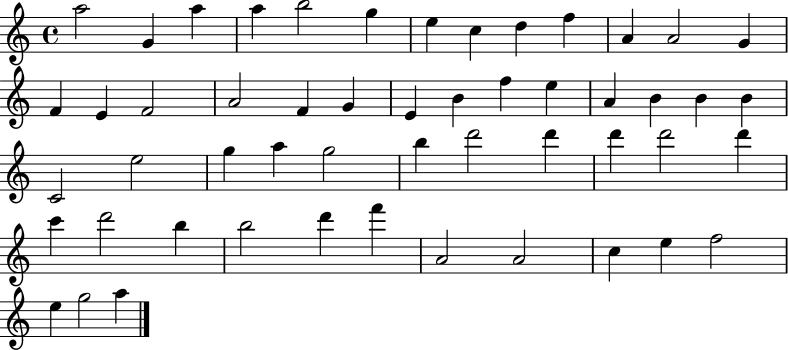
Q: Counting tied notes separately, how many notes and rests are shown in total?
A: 52